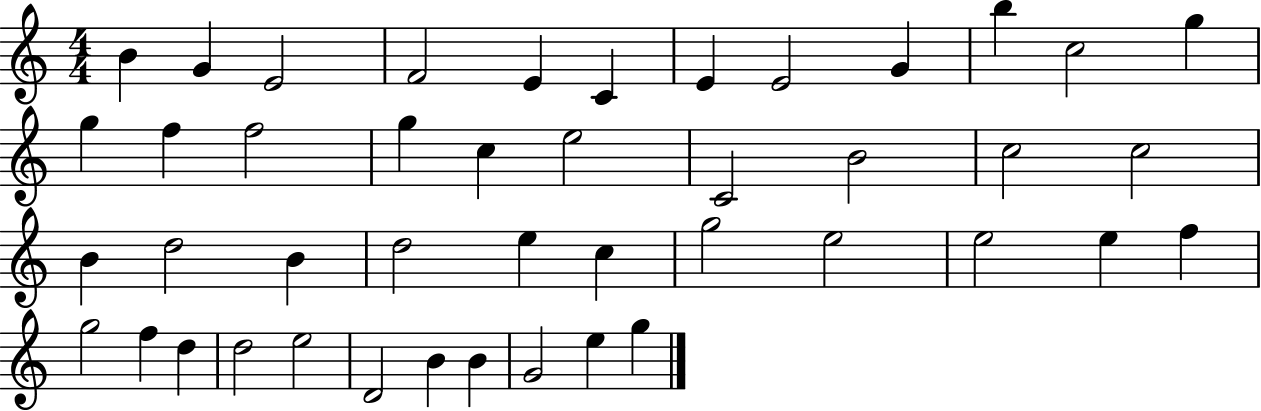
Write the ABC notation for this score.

X:1
T:
M:4/4
L:1/8
K:C
B2 G2 E4 | F4 E2 C2 | E2 E4 G2 | b2 c4 g2 |
g2 f2 f4 | g2 c2 e4 | C4 B4 | c4 c4 |
B2 d4 B2 | d4 e2 c2 | g4 e4 | e4 e2 f2 |
g4 f2 d2 | d4 e4 | D4 B2 B2 | G4 e2 g2 |]